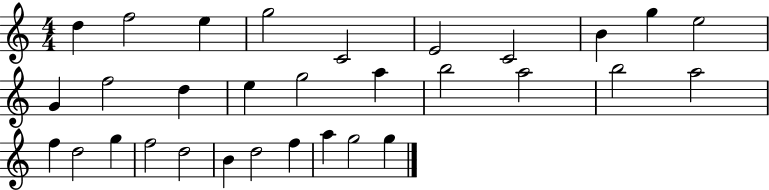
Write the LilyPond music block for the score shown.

{
  \clef treble
  \numericTimeSignature
  \time 4/4
  \key c \major
  d''4 f''2 e''4 | g''2 c'2 | e'2 c'2 | b'4 g''4 e''2 | \break g'4 f''2 d''4 | e''4 g''2 a''4 | b''2 a''2 | b''2 a''2 | \break f''4 d''2 g''4 | f''2 d''2 | b'4 d''2 f''4 | a''4 g''2 g''4 | \break \bar "|."
}